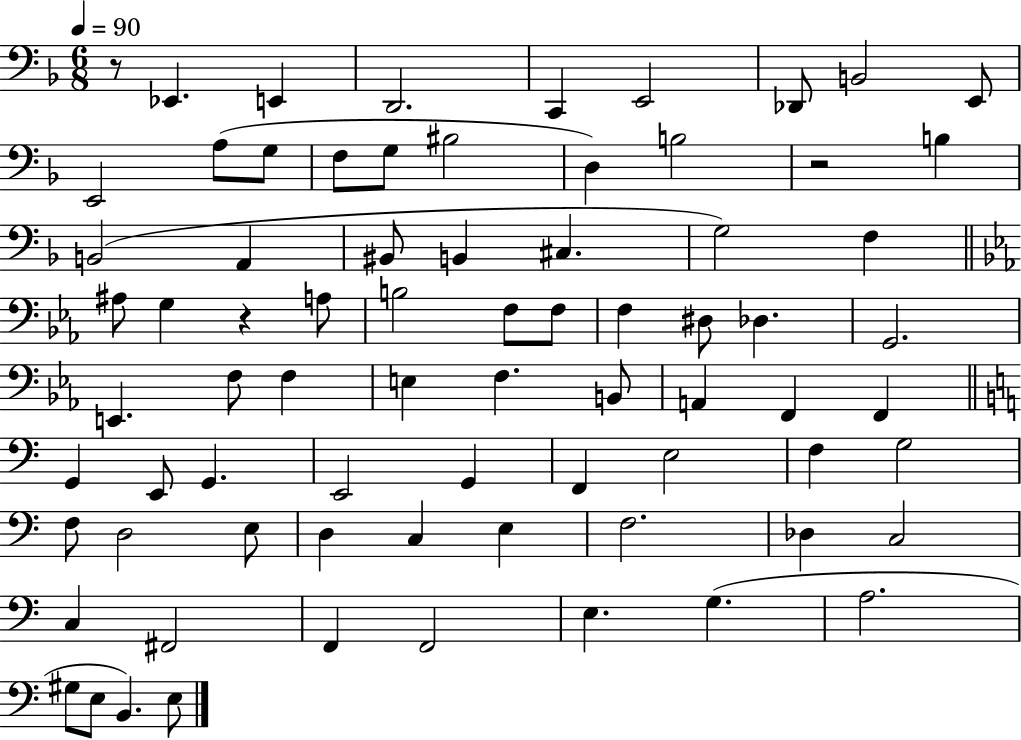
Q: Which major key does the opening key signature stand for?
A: F major